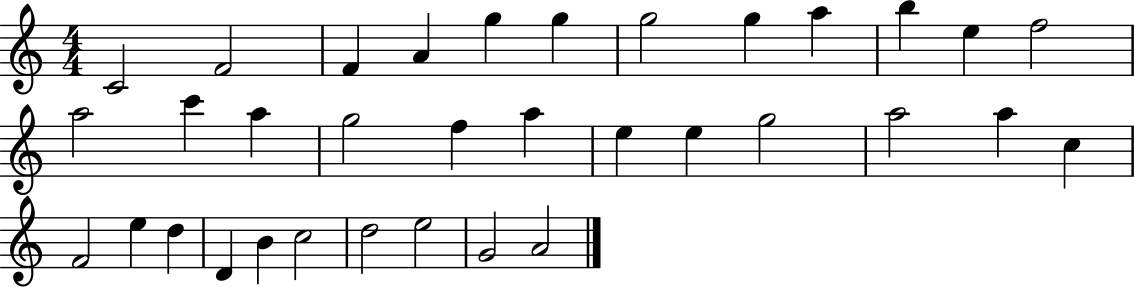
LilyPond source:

{
  \clef treble
  \numericTimeSignature
  \time 4/4
  \key c \major
  c'2 f'2 | f'4 a'4 g''4 g''4 | g''2 g''4 a''4 | b''4 e''4 f''2 | \break a''2 c'''4 a''4 | g''2 f''4 a''4 | e''4 e''4 g''2 | a''2 a''4 c''4 | \break f'2 e''4 d''4 | d'4 b'4 c''2 | d''2 e''2 | g'2 a'2 | \break \bar "|."
}